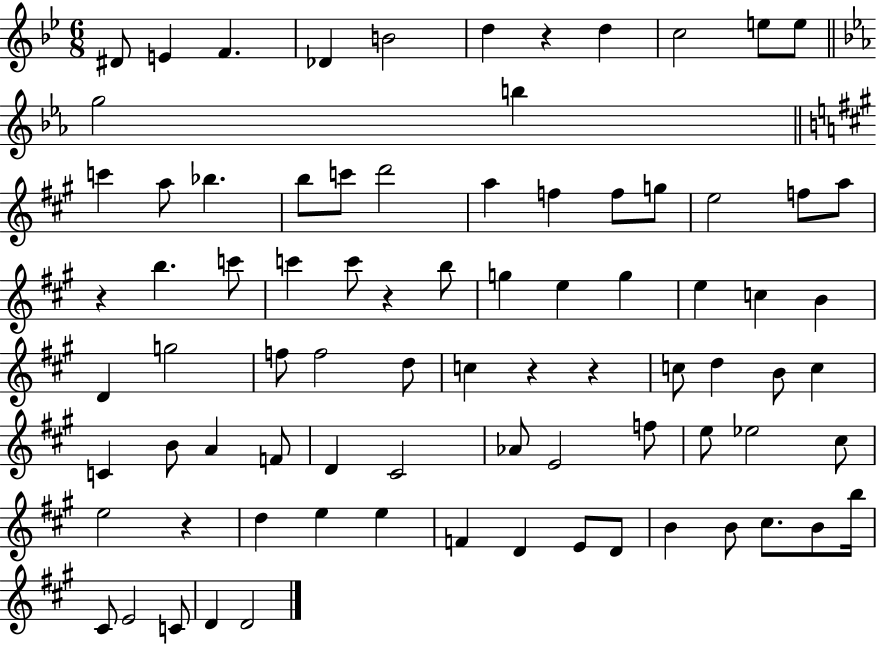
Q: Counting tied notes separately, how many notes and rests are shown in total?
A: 82